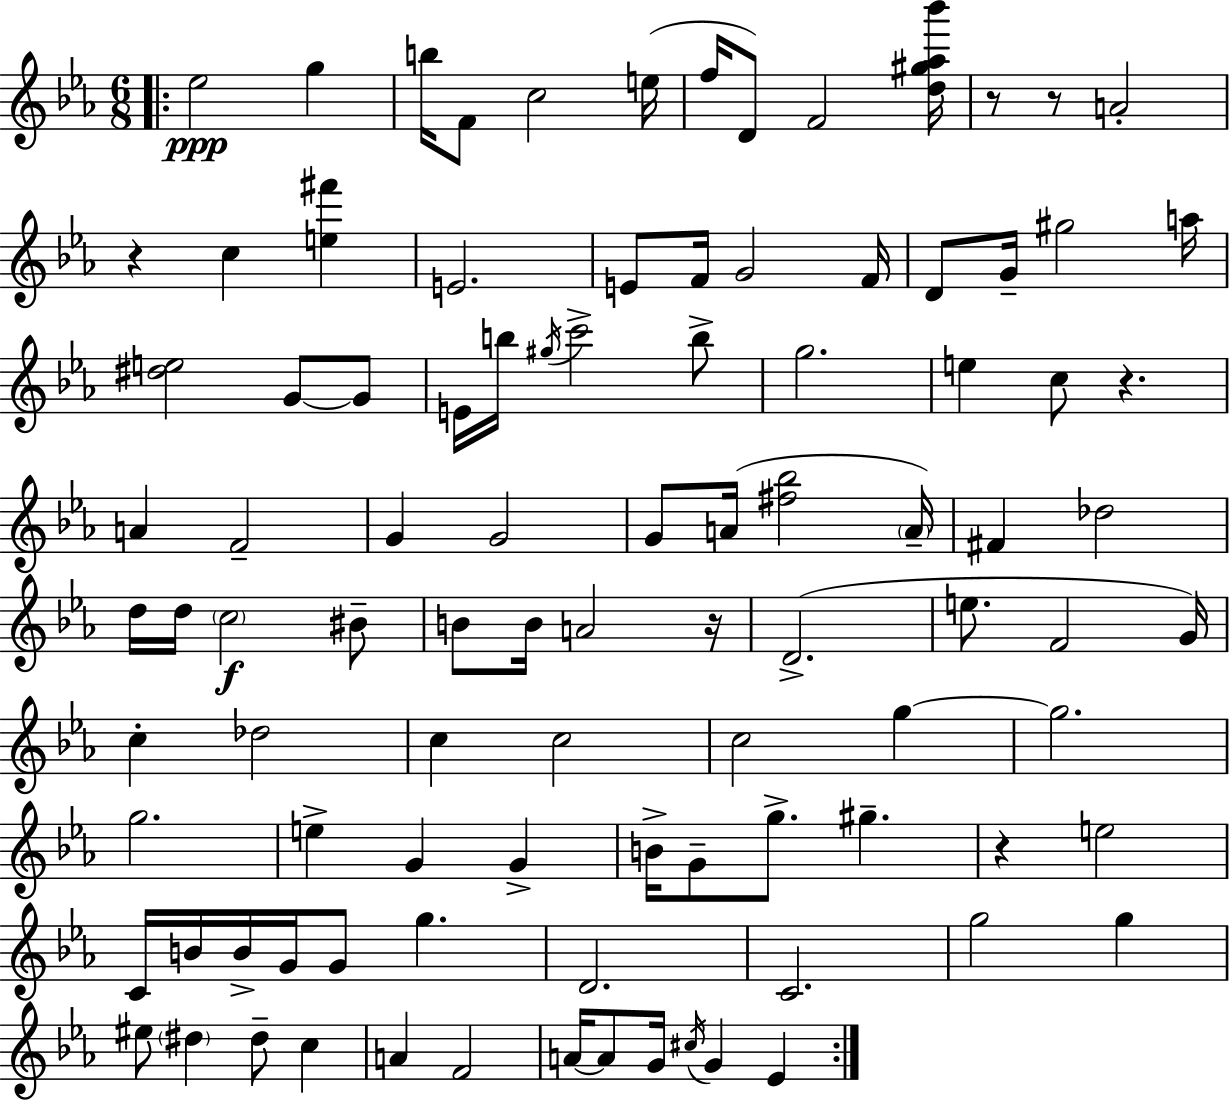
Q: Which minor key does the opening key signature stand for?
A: C minor